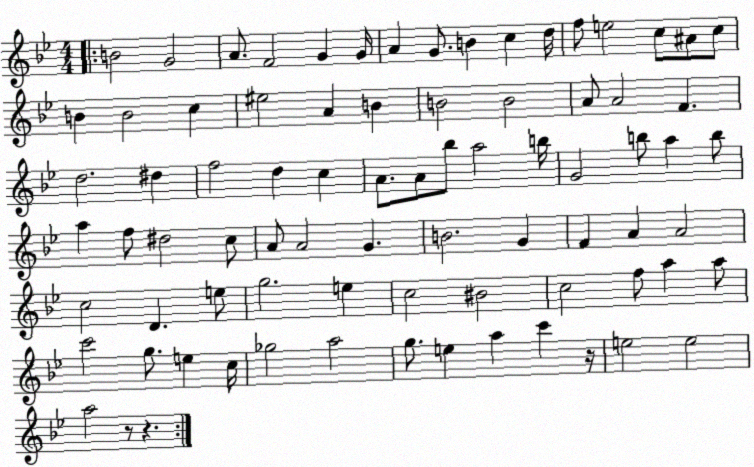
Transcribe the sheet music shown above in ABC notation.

X:1
T:
M:4/4
L:1/8
K:Bb
|: =B4 G4 | A3/2 F4 G2 G/2 | A2 G3/2 =B2 c2 d/2 | f =e4 c ^A c |
=B2 =B4 c2 | ^e4 A2 =B2 | =B4 =B4 | A A4 F3 |
d6 ^d2 | f4 d2 c2 | A3/2 A b a4 =b/2 | G4 =b a2 =b |
a2 f ^d4 c | A A4 G3 | =B6 G2 | F2 A2 A4 |
c4 D3 =e | g6 =e2 | c4 ^B4 | c4 f a2 a |
c'4 g3/2 =e2 c/2 | _g4 a4 | g3/2 =e2 a2 c'2 z/2 | =e4 =e4 |
a4 z z3 :|